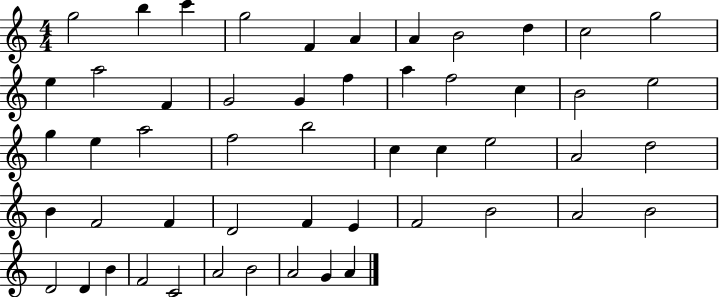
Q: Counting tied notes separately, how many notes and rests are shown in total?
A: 52